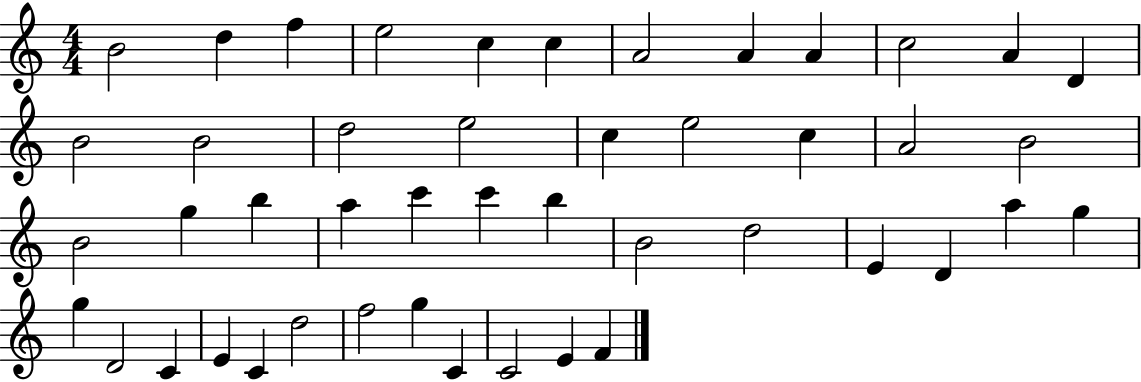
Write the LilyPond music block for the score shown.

{
  \clef treble
  \numericTimeSignature
  \time 4/4
  \key c \major
  b'2 d''4 f''4 | e''2 c''4 c''4 | a'2 a'4 a'4 | c''2 a'4 d'4 | \break b'2 b'2 | d''2 e''2 | c''4 e''2 c''4 | a'2 b'2 | \break b'2 g''4 b''4 | a''4 c'''4 c'''4 b''4 | b'2 d''2 | e'4 d'4 a''4 g''4 | \break g''4 d'2 c'4 | e'4 c'4 d''2 | f''2 g''4 c'4 | c'2 e'4 f'4 | \break \bar "|."
}